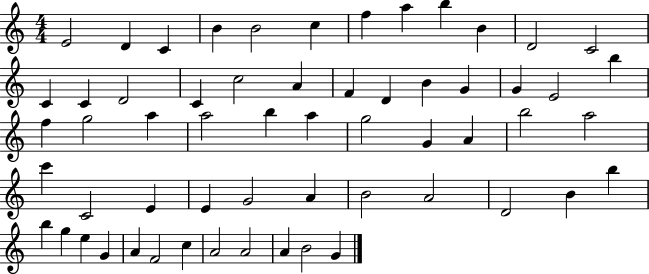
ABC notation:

X:1
T:
M:4/4
L:1/8
K:C
E4 D2 C2 | B2 B4 c2 | f2 a2 b2 B2 | D4 C4 |
C2 C2 D4 | C2 c4 A2 | F2 D2 B2 G2 | G2 E4 b2 |
f2 g4 a2 | a4 b2 a2 | g4 G2 A2 | b4 a4 |
c'2 C4 E2 | E2 G4 A2 | B4 A4 | D4 B2 b2 |
b2 g2 e2 G2 | A2 F4 c2 | A4 A4 | A2 B4 G2 |]